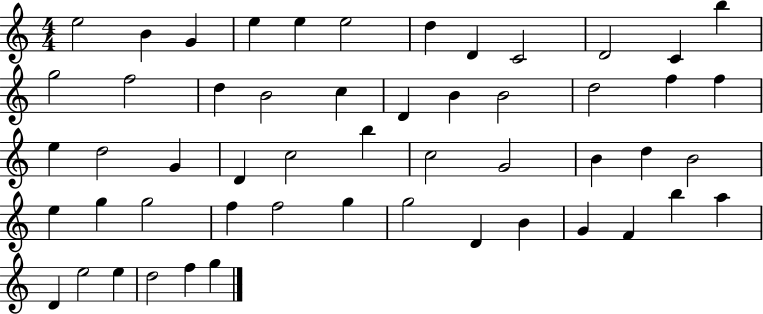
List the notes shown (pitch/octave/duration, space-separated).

E5/h B4/q G4/q E5/q E5/q E5/h D5/q D4/q C4/h D4/h C4/q B5/q G5/h F5/h D5/q B4/h C5/q D4/q B4/q B4/h D5/h F5/q F5/q E5/q D5/h G4/q D4/q C5/h B5/q C5/h G4/h B4/q D5/q B4/h E5/q G5/q G5/h F5/q F5/h G5/q G5/h D4/q B4/q G4/q F4/q B5/q A5/q D4/q E5/h E5/q D5/h F5/q G5/q